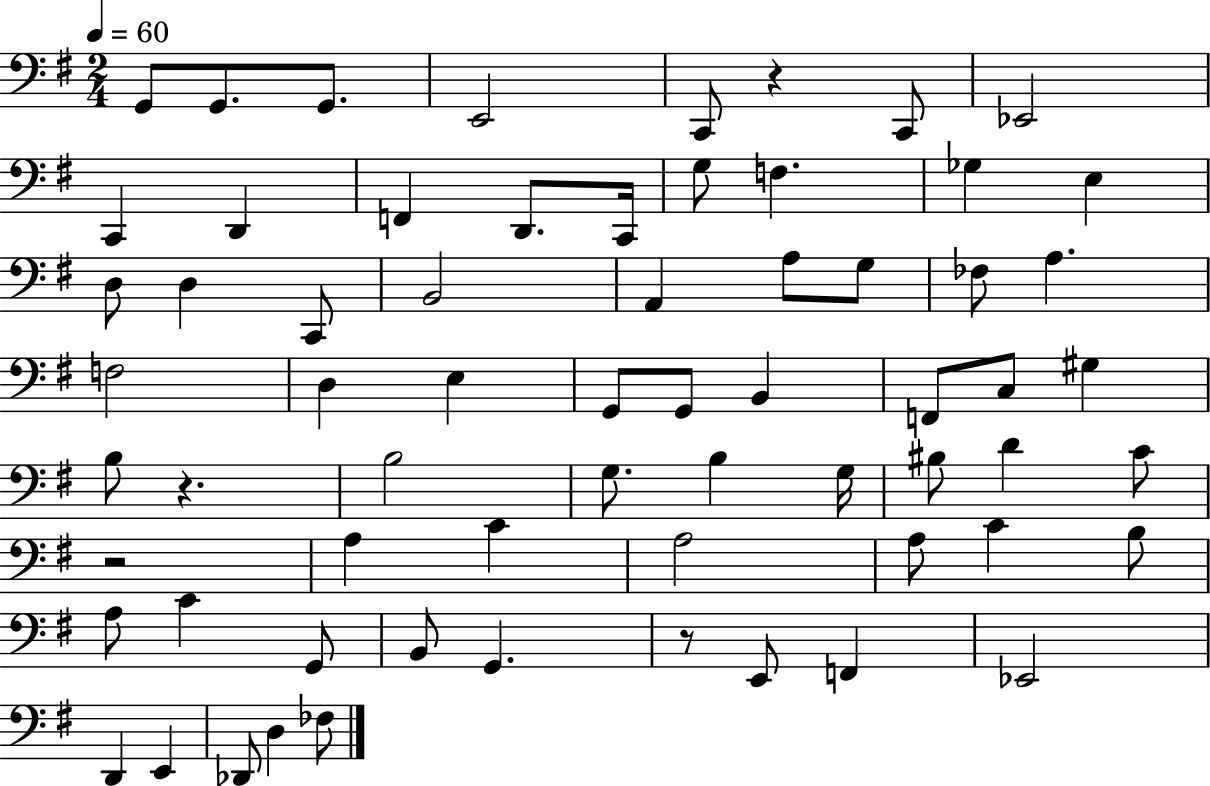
{
  \clef bass
  \numericTimeSignature
  \time 2/4
  \key g \major
  \tempo 4 = 60
  g,8 g,8. g,8. | e,2 | c,8 r4 c,8 | ees,2 | \break c,4 d,4 | f,4 d,8. c,16 | g8 f4. | ges4 e4 | \break d8 d4 c,8 | b,2 | a,4 a8 g8 | fes8 a4. | \break f2 | d4 e4 | g,8 g,8 b,4 | f,8 c8 gis4 | \break b8 r4. | b2 | g8. b4 g16 | bis8 d'4 c'8 | \break r2 | a4 c'4 | a2 | a8 c'4 b8 | \break a8 c'4 g,8 | b,8 g,4. | r8 e,8 f,4 | ees,2 | \break d,4 e,4 | des,8 d4 fes8 | \bar "|."
}